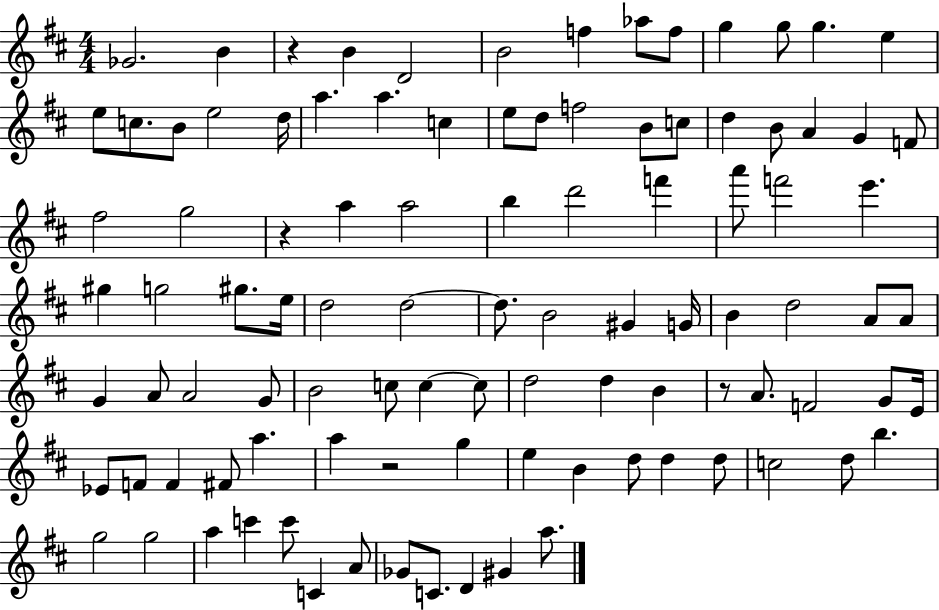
{
  \clef treble
  \numericTimeSignature
  \time 4/4
  \key d \major
  ges'2. b'4 | r4 b'4 d'2 | b'2 f''4 aes''8 f''8 | g''4 g''8 g''4. e''4 | \break e''8 c''8. b'8 e''2 d''16 | a''4. a''4. c''4 | e''8 d''8 f''2 b'8 c''8 | d''4 b'8 a'4 g'4 f'8 | \break fis''2 g''2 | r4 a''4 a''2 | b''4 d'''2 f'''4 | a'''8 f'''2 e'''4. | \break gis''4 g''2 gis''8. e''16 | d''2 d''2~ | d''8. b'2 gis'4 g'16 | b'4 d''2 a'8 a'8 | \break g'4 a'8 a'2 g'8 | b'2 c''8 c''4~ c''8 | d''2 d''4 b'4 | r8 a'8. f'2 g'8 e'16 | \break ees'8 f'8 f'4 fis'8 a''4. | a''4 r2 g''4 | e''4 b'4 d''8 d''4 d''8 | c''2 d''8 b''4. | \break g''2 g''2 | a''4 c'''4 c'''8 c'4 a'8 | ges'8 c'8. d'4 gis'4 a''8. | \bar "|."
}